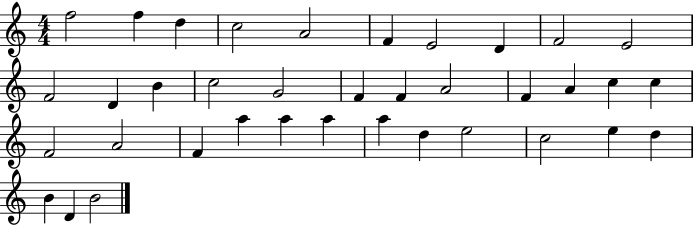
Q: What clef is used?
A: treble